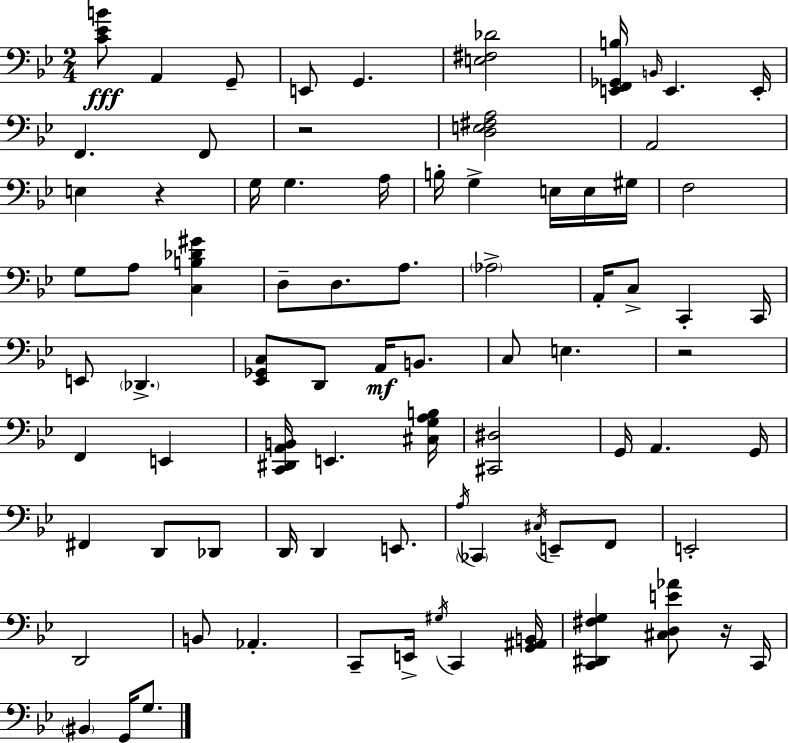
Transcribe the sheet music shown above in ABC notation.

X:1
T:
M:2/4
L:1/8
K:Gm clef=bass
!fff![CE=B] A,,2 !tenuto!G,, | =E,, G,,3 | [=E,^F,_D]4 | [=E,,F,,_G,,=B,]/2 {=B,,/2} =E,,3 .=E,,/2 |
F,,3 F,, | z4 | [D,=E,^F,A,]4 | A,,4 |
=E,2 z2 | G,/2 G,3 A,/2 | .=B,/2 !accent!G,2 =E,/2 =E,/2 ^G,/2 | F,4 |
G, A, [C,=B,_D^G]2 | !tenuto!D, D,3/2 A,3/2 | !accent!_A,4 | .A,,/2 !accent!C, .C,,2 C,,/2 |
=E,, !accent!_D,,3 | [E,,_G,,C,] D,, !mf!A,,/2 =B,,3/2 | C, =E,3 | z4 |
F,,2 =E,,2 | [C,,^D,,A,,=B,,]/2 =E,,3 [^C,G,A,=B,]/2 | [^C,,^D,]4 | G,,/2 A,,3 G,,/2 |
^F,,2 D,, _D,, | D,,/2 D,,2 =E,,3/2 | {/A,/2} _C,,2 {/^C,/2} !tenuto!=E,, F,, | .=E,,4 |
D,,4 | =B,, ._A,,3 | !tenuto!C,, !accent!=E,,/2 {/^G,/2} C,,2 [=G,,^A,,=B,,]/2 | [C,,^D,,^F,G,]2 [^C,=D,=E_A] z/2 =C,,/2 |
^B,,2 G,,/2 G,3/2 |]